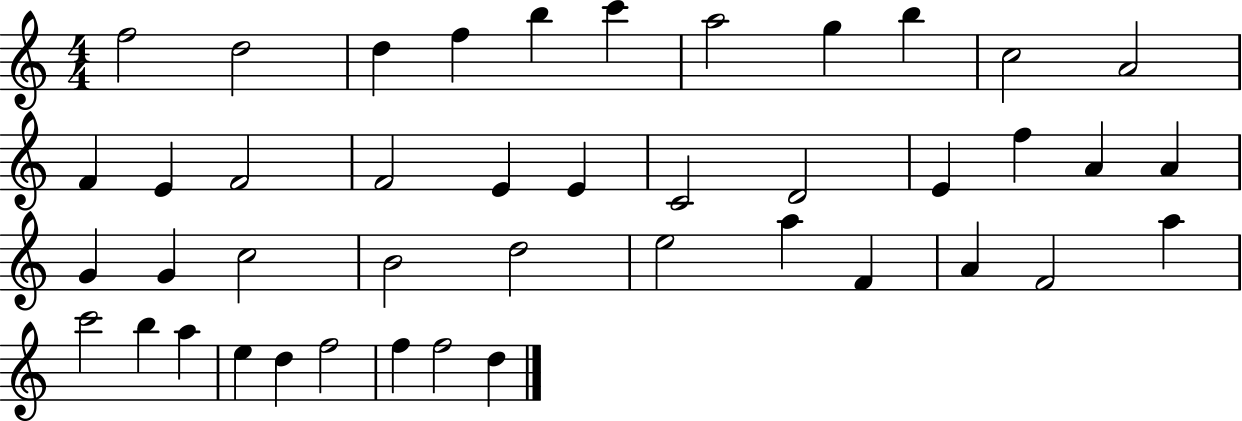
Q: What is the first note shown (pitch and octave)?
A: F5